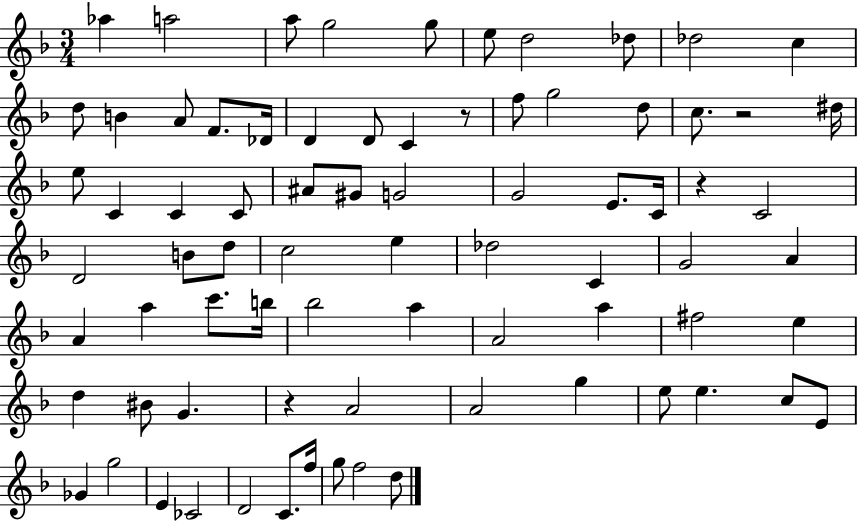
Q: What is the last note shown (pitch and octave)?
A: D5